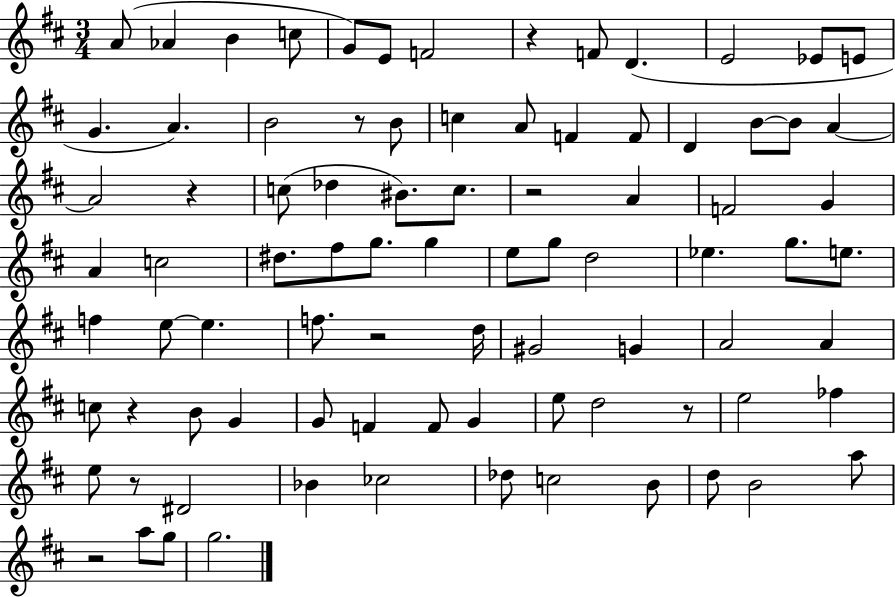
X:1
T:
M:3/4
L:1/8
K:D
(A _A2 B2 =c | G) E =F4 | z2 =F (D3 | E4 _E =E |
G3 A3) | B4 z B | =c2 A =F2 =F | D2 B- B A2- |
A4 z2 | (=c _d2 ^B3/2) =c3/2 | z4 A2 | =F4 G2 |
A2 =c4 | ^d3/2 f g3/2 g2 | e g d4 | _e3 g3/2 =e3/2 |
=f2 e- e3 | =f3/2 z4 d/2 | ^G4 =G2 | A4 A2 |
=c z2 B G2 | G =F2 =F G2 | e d4 z | e4 _f2 |
e z ^D4 | _B2 _c4 | _d =c4 B | d B4 a |
z4 a g | g6 |]